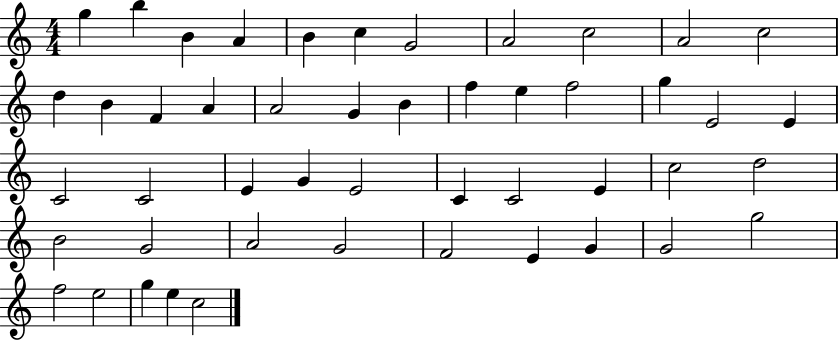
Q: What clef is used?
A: treble